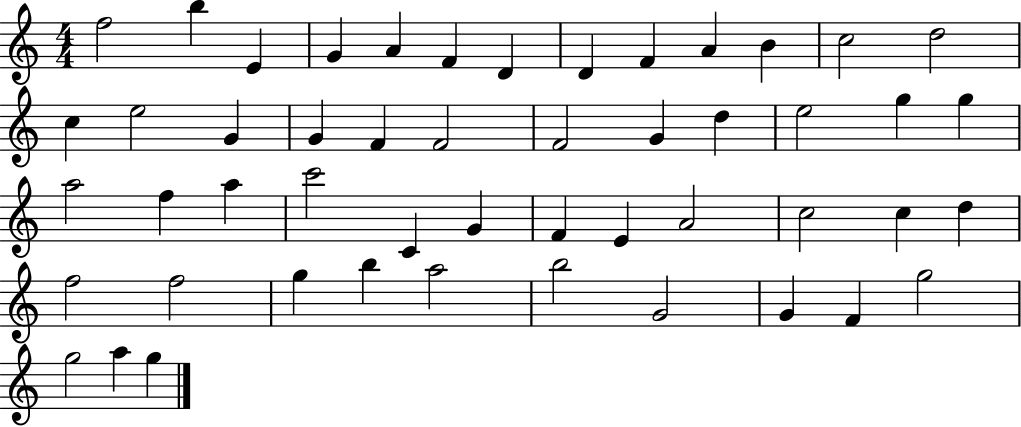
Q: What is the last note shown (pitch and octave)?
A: G5